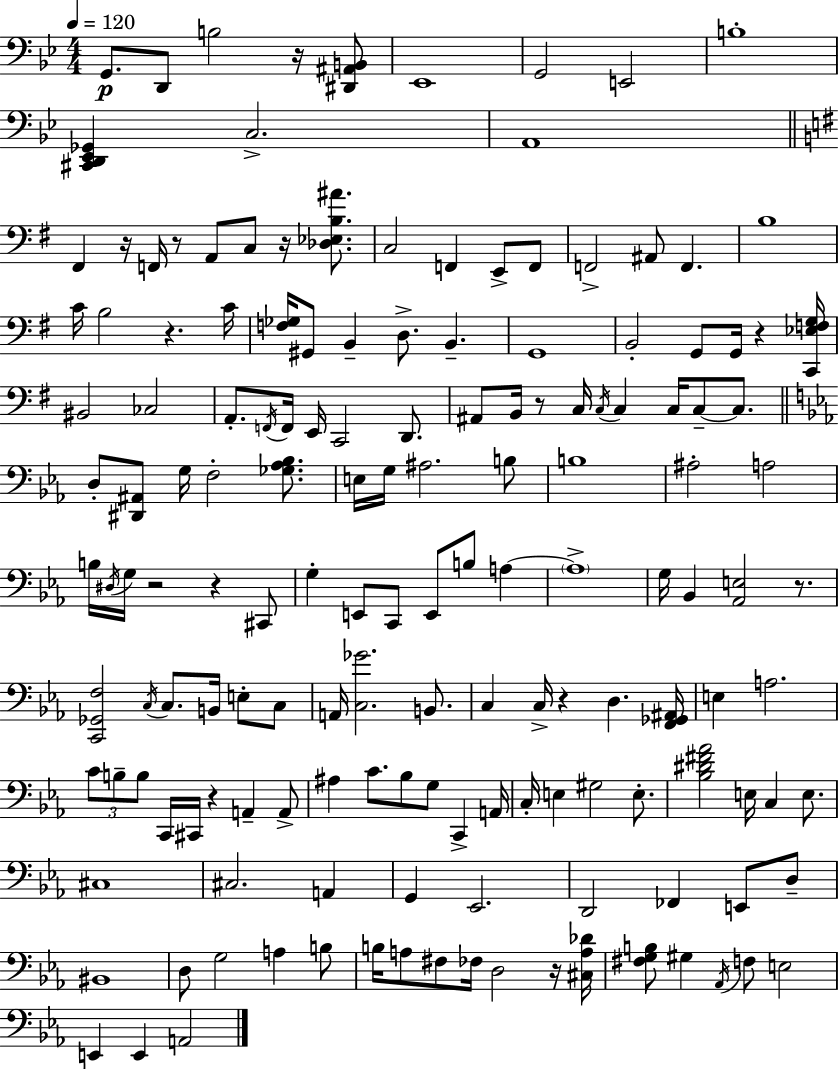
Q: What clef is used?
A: bass